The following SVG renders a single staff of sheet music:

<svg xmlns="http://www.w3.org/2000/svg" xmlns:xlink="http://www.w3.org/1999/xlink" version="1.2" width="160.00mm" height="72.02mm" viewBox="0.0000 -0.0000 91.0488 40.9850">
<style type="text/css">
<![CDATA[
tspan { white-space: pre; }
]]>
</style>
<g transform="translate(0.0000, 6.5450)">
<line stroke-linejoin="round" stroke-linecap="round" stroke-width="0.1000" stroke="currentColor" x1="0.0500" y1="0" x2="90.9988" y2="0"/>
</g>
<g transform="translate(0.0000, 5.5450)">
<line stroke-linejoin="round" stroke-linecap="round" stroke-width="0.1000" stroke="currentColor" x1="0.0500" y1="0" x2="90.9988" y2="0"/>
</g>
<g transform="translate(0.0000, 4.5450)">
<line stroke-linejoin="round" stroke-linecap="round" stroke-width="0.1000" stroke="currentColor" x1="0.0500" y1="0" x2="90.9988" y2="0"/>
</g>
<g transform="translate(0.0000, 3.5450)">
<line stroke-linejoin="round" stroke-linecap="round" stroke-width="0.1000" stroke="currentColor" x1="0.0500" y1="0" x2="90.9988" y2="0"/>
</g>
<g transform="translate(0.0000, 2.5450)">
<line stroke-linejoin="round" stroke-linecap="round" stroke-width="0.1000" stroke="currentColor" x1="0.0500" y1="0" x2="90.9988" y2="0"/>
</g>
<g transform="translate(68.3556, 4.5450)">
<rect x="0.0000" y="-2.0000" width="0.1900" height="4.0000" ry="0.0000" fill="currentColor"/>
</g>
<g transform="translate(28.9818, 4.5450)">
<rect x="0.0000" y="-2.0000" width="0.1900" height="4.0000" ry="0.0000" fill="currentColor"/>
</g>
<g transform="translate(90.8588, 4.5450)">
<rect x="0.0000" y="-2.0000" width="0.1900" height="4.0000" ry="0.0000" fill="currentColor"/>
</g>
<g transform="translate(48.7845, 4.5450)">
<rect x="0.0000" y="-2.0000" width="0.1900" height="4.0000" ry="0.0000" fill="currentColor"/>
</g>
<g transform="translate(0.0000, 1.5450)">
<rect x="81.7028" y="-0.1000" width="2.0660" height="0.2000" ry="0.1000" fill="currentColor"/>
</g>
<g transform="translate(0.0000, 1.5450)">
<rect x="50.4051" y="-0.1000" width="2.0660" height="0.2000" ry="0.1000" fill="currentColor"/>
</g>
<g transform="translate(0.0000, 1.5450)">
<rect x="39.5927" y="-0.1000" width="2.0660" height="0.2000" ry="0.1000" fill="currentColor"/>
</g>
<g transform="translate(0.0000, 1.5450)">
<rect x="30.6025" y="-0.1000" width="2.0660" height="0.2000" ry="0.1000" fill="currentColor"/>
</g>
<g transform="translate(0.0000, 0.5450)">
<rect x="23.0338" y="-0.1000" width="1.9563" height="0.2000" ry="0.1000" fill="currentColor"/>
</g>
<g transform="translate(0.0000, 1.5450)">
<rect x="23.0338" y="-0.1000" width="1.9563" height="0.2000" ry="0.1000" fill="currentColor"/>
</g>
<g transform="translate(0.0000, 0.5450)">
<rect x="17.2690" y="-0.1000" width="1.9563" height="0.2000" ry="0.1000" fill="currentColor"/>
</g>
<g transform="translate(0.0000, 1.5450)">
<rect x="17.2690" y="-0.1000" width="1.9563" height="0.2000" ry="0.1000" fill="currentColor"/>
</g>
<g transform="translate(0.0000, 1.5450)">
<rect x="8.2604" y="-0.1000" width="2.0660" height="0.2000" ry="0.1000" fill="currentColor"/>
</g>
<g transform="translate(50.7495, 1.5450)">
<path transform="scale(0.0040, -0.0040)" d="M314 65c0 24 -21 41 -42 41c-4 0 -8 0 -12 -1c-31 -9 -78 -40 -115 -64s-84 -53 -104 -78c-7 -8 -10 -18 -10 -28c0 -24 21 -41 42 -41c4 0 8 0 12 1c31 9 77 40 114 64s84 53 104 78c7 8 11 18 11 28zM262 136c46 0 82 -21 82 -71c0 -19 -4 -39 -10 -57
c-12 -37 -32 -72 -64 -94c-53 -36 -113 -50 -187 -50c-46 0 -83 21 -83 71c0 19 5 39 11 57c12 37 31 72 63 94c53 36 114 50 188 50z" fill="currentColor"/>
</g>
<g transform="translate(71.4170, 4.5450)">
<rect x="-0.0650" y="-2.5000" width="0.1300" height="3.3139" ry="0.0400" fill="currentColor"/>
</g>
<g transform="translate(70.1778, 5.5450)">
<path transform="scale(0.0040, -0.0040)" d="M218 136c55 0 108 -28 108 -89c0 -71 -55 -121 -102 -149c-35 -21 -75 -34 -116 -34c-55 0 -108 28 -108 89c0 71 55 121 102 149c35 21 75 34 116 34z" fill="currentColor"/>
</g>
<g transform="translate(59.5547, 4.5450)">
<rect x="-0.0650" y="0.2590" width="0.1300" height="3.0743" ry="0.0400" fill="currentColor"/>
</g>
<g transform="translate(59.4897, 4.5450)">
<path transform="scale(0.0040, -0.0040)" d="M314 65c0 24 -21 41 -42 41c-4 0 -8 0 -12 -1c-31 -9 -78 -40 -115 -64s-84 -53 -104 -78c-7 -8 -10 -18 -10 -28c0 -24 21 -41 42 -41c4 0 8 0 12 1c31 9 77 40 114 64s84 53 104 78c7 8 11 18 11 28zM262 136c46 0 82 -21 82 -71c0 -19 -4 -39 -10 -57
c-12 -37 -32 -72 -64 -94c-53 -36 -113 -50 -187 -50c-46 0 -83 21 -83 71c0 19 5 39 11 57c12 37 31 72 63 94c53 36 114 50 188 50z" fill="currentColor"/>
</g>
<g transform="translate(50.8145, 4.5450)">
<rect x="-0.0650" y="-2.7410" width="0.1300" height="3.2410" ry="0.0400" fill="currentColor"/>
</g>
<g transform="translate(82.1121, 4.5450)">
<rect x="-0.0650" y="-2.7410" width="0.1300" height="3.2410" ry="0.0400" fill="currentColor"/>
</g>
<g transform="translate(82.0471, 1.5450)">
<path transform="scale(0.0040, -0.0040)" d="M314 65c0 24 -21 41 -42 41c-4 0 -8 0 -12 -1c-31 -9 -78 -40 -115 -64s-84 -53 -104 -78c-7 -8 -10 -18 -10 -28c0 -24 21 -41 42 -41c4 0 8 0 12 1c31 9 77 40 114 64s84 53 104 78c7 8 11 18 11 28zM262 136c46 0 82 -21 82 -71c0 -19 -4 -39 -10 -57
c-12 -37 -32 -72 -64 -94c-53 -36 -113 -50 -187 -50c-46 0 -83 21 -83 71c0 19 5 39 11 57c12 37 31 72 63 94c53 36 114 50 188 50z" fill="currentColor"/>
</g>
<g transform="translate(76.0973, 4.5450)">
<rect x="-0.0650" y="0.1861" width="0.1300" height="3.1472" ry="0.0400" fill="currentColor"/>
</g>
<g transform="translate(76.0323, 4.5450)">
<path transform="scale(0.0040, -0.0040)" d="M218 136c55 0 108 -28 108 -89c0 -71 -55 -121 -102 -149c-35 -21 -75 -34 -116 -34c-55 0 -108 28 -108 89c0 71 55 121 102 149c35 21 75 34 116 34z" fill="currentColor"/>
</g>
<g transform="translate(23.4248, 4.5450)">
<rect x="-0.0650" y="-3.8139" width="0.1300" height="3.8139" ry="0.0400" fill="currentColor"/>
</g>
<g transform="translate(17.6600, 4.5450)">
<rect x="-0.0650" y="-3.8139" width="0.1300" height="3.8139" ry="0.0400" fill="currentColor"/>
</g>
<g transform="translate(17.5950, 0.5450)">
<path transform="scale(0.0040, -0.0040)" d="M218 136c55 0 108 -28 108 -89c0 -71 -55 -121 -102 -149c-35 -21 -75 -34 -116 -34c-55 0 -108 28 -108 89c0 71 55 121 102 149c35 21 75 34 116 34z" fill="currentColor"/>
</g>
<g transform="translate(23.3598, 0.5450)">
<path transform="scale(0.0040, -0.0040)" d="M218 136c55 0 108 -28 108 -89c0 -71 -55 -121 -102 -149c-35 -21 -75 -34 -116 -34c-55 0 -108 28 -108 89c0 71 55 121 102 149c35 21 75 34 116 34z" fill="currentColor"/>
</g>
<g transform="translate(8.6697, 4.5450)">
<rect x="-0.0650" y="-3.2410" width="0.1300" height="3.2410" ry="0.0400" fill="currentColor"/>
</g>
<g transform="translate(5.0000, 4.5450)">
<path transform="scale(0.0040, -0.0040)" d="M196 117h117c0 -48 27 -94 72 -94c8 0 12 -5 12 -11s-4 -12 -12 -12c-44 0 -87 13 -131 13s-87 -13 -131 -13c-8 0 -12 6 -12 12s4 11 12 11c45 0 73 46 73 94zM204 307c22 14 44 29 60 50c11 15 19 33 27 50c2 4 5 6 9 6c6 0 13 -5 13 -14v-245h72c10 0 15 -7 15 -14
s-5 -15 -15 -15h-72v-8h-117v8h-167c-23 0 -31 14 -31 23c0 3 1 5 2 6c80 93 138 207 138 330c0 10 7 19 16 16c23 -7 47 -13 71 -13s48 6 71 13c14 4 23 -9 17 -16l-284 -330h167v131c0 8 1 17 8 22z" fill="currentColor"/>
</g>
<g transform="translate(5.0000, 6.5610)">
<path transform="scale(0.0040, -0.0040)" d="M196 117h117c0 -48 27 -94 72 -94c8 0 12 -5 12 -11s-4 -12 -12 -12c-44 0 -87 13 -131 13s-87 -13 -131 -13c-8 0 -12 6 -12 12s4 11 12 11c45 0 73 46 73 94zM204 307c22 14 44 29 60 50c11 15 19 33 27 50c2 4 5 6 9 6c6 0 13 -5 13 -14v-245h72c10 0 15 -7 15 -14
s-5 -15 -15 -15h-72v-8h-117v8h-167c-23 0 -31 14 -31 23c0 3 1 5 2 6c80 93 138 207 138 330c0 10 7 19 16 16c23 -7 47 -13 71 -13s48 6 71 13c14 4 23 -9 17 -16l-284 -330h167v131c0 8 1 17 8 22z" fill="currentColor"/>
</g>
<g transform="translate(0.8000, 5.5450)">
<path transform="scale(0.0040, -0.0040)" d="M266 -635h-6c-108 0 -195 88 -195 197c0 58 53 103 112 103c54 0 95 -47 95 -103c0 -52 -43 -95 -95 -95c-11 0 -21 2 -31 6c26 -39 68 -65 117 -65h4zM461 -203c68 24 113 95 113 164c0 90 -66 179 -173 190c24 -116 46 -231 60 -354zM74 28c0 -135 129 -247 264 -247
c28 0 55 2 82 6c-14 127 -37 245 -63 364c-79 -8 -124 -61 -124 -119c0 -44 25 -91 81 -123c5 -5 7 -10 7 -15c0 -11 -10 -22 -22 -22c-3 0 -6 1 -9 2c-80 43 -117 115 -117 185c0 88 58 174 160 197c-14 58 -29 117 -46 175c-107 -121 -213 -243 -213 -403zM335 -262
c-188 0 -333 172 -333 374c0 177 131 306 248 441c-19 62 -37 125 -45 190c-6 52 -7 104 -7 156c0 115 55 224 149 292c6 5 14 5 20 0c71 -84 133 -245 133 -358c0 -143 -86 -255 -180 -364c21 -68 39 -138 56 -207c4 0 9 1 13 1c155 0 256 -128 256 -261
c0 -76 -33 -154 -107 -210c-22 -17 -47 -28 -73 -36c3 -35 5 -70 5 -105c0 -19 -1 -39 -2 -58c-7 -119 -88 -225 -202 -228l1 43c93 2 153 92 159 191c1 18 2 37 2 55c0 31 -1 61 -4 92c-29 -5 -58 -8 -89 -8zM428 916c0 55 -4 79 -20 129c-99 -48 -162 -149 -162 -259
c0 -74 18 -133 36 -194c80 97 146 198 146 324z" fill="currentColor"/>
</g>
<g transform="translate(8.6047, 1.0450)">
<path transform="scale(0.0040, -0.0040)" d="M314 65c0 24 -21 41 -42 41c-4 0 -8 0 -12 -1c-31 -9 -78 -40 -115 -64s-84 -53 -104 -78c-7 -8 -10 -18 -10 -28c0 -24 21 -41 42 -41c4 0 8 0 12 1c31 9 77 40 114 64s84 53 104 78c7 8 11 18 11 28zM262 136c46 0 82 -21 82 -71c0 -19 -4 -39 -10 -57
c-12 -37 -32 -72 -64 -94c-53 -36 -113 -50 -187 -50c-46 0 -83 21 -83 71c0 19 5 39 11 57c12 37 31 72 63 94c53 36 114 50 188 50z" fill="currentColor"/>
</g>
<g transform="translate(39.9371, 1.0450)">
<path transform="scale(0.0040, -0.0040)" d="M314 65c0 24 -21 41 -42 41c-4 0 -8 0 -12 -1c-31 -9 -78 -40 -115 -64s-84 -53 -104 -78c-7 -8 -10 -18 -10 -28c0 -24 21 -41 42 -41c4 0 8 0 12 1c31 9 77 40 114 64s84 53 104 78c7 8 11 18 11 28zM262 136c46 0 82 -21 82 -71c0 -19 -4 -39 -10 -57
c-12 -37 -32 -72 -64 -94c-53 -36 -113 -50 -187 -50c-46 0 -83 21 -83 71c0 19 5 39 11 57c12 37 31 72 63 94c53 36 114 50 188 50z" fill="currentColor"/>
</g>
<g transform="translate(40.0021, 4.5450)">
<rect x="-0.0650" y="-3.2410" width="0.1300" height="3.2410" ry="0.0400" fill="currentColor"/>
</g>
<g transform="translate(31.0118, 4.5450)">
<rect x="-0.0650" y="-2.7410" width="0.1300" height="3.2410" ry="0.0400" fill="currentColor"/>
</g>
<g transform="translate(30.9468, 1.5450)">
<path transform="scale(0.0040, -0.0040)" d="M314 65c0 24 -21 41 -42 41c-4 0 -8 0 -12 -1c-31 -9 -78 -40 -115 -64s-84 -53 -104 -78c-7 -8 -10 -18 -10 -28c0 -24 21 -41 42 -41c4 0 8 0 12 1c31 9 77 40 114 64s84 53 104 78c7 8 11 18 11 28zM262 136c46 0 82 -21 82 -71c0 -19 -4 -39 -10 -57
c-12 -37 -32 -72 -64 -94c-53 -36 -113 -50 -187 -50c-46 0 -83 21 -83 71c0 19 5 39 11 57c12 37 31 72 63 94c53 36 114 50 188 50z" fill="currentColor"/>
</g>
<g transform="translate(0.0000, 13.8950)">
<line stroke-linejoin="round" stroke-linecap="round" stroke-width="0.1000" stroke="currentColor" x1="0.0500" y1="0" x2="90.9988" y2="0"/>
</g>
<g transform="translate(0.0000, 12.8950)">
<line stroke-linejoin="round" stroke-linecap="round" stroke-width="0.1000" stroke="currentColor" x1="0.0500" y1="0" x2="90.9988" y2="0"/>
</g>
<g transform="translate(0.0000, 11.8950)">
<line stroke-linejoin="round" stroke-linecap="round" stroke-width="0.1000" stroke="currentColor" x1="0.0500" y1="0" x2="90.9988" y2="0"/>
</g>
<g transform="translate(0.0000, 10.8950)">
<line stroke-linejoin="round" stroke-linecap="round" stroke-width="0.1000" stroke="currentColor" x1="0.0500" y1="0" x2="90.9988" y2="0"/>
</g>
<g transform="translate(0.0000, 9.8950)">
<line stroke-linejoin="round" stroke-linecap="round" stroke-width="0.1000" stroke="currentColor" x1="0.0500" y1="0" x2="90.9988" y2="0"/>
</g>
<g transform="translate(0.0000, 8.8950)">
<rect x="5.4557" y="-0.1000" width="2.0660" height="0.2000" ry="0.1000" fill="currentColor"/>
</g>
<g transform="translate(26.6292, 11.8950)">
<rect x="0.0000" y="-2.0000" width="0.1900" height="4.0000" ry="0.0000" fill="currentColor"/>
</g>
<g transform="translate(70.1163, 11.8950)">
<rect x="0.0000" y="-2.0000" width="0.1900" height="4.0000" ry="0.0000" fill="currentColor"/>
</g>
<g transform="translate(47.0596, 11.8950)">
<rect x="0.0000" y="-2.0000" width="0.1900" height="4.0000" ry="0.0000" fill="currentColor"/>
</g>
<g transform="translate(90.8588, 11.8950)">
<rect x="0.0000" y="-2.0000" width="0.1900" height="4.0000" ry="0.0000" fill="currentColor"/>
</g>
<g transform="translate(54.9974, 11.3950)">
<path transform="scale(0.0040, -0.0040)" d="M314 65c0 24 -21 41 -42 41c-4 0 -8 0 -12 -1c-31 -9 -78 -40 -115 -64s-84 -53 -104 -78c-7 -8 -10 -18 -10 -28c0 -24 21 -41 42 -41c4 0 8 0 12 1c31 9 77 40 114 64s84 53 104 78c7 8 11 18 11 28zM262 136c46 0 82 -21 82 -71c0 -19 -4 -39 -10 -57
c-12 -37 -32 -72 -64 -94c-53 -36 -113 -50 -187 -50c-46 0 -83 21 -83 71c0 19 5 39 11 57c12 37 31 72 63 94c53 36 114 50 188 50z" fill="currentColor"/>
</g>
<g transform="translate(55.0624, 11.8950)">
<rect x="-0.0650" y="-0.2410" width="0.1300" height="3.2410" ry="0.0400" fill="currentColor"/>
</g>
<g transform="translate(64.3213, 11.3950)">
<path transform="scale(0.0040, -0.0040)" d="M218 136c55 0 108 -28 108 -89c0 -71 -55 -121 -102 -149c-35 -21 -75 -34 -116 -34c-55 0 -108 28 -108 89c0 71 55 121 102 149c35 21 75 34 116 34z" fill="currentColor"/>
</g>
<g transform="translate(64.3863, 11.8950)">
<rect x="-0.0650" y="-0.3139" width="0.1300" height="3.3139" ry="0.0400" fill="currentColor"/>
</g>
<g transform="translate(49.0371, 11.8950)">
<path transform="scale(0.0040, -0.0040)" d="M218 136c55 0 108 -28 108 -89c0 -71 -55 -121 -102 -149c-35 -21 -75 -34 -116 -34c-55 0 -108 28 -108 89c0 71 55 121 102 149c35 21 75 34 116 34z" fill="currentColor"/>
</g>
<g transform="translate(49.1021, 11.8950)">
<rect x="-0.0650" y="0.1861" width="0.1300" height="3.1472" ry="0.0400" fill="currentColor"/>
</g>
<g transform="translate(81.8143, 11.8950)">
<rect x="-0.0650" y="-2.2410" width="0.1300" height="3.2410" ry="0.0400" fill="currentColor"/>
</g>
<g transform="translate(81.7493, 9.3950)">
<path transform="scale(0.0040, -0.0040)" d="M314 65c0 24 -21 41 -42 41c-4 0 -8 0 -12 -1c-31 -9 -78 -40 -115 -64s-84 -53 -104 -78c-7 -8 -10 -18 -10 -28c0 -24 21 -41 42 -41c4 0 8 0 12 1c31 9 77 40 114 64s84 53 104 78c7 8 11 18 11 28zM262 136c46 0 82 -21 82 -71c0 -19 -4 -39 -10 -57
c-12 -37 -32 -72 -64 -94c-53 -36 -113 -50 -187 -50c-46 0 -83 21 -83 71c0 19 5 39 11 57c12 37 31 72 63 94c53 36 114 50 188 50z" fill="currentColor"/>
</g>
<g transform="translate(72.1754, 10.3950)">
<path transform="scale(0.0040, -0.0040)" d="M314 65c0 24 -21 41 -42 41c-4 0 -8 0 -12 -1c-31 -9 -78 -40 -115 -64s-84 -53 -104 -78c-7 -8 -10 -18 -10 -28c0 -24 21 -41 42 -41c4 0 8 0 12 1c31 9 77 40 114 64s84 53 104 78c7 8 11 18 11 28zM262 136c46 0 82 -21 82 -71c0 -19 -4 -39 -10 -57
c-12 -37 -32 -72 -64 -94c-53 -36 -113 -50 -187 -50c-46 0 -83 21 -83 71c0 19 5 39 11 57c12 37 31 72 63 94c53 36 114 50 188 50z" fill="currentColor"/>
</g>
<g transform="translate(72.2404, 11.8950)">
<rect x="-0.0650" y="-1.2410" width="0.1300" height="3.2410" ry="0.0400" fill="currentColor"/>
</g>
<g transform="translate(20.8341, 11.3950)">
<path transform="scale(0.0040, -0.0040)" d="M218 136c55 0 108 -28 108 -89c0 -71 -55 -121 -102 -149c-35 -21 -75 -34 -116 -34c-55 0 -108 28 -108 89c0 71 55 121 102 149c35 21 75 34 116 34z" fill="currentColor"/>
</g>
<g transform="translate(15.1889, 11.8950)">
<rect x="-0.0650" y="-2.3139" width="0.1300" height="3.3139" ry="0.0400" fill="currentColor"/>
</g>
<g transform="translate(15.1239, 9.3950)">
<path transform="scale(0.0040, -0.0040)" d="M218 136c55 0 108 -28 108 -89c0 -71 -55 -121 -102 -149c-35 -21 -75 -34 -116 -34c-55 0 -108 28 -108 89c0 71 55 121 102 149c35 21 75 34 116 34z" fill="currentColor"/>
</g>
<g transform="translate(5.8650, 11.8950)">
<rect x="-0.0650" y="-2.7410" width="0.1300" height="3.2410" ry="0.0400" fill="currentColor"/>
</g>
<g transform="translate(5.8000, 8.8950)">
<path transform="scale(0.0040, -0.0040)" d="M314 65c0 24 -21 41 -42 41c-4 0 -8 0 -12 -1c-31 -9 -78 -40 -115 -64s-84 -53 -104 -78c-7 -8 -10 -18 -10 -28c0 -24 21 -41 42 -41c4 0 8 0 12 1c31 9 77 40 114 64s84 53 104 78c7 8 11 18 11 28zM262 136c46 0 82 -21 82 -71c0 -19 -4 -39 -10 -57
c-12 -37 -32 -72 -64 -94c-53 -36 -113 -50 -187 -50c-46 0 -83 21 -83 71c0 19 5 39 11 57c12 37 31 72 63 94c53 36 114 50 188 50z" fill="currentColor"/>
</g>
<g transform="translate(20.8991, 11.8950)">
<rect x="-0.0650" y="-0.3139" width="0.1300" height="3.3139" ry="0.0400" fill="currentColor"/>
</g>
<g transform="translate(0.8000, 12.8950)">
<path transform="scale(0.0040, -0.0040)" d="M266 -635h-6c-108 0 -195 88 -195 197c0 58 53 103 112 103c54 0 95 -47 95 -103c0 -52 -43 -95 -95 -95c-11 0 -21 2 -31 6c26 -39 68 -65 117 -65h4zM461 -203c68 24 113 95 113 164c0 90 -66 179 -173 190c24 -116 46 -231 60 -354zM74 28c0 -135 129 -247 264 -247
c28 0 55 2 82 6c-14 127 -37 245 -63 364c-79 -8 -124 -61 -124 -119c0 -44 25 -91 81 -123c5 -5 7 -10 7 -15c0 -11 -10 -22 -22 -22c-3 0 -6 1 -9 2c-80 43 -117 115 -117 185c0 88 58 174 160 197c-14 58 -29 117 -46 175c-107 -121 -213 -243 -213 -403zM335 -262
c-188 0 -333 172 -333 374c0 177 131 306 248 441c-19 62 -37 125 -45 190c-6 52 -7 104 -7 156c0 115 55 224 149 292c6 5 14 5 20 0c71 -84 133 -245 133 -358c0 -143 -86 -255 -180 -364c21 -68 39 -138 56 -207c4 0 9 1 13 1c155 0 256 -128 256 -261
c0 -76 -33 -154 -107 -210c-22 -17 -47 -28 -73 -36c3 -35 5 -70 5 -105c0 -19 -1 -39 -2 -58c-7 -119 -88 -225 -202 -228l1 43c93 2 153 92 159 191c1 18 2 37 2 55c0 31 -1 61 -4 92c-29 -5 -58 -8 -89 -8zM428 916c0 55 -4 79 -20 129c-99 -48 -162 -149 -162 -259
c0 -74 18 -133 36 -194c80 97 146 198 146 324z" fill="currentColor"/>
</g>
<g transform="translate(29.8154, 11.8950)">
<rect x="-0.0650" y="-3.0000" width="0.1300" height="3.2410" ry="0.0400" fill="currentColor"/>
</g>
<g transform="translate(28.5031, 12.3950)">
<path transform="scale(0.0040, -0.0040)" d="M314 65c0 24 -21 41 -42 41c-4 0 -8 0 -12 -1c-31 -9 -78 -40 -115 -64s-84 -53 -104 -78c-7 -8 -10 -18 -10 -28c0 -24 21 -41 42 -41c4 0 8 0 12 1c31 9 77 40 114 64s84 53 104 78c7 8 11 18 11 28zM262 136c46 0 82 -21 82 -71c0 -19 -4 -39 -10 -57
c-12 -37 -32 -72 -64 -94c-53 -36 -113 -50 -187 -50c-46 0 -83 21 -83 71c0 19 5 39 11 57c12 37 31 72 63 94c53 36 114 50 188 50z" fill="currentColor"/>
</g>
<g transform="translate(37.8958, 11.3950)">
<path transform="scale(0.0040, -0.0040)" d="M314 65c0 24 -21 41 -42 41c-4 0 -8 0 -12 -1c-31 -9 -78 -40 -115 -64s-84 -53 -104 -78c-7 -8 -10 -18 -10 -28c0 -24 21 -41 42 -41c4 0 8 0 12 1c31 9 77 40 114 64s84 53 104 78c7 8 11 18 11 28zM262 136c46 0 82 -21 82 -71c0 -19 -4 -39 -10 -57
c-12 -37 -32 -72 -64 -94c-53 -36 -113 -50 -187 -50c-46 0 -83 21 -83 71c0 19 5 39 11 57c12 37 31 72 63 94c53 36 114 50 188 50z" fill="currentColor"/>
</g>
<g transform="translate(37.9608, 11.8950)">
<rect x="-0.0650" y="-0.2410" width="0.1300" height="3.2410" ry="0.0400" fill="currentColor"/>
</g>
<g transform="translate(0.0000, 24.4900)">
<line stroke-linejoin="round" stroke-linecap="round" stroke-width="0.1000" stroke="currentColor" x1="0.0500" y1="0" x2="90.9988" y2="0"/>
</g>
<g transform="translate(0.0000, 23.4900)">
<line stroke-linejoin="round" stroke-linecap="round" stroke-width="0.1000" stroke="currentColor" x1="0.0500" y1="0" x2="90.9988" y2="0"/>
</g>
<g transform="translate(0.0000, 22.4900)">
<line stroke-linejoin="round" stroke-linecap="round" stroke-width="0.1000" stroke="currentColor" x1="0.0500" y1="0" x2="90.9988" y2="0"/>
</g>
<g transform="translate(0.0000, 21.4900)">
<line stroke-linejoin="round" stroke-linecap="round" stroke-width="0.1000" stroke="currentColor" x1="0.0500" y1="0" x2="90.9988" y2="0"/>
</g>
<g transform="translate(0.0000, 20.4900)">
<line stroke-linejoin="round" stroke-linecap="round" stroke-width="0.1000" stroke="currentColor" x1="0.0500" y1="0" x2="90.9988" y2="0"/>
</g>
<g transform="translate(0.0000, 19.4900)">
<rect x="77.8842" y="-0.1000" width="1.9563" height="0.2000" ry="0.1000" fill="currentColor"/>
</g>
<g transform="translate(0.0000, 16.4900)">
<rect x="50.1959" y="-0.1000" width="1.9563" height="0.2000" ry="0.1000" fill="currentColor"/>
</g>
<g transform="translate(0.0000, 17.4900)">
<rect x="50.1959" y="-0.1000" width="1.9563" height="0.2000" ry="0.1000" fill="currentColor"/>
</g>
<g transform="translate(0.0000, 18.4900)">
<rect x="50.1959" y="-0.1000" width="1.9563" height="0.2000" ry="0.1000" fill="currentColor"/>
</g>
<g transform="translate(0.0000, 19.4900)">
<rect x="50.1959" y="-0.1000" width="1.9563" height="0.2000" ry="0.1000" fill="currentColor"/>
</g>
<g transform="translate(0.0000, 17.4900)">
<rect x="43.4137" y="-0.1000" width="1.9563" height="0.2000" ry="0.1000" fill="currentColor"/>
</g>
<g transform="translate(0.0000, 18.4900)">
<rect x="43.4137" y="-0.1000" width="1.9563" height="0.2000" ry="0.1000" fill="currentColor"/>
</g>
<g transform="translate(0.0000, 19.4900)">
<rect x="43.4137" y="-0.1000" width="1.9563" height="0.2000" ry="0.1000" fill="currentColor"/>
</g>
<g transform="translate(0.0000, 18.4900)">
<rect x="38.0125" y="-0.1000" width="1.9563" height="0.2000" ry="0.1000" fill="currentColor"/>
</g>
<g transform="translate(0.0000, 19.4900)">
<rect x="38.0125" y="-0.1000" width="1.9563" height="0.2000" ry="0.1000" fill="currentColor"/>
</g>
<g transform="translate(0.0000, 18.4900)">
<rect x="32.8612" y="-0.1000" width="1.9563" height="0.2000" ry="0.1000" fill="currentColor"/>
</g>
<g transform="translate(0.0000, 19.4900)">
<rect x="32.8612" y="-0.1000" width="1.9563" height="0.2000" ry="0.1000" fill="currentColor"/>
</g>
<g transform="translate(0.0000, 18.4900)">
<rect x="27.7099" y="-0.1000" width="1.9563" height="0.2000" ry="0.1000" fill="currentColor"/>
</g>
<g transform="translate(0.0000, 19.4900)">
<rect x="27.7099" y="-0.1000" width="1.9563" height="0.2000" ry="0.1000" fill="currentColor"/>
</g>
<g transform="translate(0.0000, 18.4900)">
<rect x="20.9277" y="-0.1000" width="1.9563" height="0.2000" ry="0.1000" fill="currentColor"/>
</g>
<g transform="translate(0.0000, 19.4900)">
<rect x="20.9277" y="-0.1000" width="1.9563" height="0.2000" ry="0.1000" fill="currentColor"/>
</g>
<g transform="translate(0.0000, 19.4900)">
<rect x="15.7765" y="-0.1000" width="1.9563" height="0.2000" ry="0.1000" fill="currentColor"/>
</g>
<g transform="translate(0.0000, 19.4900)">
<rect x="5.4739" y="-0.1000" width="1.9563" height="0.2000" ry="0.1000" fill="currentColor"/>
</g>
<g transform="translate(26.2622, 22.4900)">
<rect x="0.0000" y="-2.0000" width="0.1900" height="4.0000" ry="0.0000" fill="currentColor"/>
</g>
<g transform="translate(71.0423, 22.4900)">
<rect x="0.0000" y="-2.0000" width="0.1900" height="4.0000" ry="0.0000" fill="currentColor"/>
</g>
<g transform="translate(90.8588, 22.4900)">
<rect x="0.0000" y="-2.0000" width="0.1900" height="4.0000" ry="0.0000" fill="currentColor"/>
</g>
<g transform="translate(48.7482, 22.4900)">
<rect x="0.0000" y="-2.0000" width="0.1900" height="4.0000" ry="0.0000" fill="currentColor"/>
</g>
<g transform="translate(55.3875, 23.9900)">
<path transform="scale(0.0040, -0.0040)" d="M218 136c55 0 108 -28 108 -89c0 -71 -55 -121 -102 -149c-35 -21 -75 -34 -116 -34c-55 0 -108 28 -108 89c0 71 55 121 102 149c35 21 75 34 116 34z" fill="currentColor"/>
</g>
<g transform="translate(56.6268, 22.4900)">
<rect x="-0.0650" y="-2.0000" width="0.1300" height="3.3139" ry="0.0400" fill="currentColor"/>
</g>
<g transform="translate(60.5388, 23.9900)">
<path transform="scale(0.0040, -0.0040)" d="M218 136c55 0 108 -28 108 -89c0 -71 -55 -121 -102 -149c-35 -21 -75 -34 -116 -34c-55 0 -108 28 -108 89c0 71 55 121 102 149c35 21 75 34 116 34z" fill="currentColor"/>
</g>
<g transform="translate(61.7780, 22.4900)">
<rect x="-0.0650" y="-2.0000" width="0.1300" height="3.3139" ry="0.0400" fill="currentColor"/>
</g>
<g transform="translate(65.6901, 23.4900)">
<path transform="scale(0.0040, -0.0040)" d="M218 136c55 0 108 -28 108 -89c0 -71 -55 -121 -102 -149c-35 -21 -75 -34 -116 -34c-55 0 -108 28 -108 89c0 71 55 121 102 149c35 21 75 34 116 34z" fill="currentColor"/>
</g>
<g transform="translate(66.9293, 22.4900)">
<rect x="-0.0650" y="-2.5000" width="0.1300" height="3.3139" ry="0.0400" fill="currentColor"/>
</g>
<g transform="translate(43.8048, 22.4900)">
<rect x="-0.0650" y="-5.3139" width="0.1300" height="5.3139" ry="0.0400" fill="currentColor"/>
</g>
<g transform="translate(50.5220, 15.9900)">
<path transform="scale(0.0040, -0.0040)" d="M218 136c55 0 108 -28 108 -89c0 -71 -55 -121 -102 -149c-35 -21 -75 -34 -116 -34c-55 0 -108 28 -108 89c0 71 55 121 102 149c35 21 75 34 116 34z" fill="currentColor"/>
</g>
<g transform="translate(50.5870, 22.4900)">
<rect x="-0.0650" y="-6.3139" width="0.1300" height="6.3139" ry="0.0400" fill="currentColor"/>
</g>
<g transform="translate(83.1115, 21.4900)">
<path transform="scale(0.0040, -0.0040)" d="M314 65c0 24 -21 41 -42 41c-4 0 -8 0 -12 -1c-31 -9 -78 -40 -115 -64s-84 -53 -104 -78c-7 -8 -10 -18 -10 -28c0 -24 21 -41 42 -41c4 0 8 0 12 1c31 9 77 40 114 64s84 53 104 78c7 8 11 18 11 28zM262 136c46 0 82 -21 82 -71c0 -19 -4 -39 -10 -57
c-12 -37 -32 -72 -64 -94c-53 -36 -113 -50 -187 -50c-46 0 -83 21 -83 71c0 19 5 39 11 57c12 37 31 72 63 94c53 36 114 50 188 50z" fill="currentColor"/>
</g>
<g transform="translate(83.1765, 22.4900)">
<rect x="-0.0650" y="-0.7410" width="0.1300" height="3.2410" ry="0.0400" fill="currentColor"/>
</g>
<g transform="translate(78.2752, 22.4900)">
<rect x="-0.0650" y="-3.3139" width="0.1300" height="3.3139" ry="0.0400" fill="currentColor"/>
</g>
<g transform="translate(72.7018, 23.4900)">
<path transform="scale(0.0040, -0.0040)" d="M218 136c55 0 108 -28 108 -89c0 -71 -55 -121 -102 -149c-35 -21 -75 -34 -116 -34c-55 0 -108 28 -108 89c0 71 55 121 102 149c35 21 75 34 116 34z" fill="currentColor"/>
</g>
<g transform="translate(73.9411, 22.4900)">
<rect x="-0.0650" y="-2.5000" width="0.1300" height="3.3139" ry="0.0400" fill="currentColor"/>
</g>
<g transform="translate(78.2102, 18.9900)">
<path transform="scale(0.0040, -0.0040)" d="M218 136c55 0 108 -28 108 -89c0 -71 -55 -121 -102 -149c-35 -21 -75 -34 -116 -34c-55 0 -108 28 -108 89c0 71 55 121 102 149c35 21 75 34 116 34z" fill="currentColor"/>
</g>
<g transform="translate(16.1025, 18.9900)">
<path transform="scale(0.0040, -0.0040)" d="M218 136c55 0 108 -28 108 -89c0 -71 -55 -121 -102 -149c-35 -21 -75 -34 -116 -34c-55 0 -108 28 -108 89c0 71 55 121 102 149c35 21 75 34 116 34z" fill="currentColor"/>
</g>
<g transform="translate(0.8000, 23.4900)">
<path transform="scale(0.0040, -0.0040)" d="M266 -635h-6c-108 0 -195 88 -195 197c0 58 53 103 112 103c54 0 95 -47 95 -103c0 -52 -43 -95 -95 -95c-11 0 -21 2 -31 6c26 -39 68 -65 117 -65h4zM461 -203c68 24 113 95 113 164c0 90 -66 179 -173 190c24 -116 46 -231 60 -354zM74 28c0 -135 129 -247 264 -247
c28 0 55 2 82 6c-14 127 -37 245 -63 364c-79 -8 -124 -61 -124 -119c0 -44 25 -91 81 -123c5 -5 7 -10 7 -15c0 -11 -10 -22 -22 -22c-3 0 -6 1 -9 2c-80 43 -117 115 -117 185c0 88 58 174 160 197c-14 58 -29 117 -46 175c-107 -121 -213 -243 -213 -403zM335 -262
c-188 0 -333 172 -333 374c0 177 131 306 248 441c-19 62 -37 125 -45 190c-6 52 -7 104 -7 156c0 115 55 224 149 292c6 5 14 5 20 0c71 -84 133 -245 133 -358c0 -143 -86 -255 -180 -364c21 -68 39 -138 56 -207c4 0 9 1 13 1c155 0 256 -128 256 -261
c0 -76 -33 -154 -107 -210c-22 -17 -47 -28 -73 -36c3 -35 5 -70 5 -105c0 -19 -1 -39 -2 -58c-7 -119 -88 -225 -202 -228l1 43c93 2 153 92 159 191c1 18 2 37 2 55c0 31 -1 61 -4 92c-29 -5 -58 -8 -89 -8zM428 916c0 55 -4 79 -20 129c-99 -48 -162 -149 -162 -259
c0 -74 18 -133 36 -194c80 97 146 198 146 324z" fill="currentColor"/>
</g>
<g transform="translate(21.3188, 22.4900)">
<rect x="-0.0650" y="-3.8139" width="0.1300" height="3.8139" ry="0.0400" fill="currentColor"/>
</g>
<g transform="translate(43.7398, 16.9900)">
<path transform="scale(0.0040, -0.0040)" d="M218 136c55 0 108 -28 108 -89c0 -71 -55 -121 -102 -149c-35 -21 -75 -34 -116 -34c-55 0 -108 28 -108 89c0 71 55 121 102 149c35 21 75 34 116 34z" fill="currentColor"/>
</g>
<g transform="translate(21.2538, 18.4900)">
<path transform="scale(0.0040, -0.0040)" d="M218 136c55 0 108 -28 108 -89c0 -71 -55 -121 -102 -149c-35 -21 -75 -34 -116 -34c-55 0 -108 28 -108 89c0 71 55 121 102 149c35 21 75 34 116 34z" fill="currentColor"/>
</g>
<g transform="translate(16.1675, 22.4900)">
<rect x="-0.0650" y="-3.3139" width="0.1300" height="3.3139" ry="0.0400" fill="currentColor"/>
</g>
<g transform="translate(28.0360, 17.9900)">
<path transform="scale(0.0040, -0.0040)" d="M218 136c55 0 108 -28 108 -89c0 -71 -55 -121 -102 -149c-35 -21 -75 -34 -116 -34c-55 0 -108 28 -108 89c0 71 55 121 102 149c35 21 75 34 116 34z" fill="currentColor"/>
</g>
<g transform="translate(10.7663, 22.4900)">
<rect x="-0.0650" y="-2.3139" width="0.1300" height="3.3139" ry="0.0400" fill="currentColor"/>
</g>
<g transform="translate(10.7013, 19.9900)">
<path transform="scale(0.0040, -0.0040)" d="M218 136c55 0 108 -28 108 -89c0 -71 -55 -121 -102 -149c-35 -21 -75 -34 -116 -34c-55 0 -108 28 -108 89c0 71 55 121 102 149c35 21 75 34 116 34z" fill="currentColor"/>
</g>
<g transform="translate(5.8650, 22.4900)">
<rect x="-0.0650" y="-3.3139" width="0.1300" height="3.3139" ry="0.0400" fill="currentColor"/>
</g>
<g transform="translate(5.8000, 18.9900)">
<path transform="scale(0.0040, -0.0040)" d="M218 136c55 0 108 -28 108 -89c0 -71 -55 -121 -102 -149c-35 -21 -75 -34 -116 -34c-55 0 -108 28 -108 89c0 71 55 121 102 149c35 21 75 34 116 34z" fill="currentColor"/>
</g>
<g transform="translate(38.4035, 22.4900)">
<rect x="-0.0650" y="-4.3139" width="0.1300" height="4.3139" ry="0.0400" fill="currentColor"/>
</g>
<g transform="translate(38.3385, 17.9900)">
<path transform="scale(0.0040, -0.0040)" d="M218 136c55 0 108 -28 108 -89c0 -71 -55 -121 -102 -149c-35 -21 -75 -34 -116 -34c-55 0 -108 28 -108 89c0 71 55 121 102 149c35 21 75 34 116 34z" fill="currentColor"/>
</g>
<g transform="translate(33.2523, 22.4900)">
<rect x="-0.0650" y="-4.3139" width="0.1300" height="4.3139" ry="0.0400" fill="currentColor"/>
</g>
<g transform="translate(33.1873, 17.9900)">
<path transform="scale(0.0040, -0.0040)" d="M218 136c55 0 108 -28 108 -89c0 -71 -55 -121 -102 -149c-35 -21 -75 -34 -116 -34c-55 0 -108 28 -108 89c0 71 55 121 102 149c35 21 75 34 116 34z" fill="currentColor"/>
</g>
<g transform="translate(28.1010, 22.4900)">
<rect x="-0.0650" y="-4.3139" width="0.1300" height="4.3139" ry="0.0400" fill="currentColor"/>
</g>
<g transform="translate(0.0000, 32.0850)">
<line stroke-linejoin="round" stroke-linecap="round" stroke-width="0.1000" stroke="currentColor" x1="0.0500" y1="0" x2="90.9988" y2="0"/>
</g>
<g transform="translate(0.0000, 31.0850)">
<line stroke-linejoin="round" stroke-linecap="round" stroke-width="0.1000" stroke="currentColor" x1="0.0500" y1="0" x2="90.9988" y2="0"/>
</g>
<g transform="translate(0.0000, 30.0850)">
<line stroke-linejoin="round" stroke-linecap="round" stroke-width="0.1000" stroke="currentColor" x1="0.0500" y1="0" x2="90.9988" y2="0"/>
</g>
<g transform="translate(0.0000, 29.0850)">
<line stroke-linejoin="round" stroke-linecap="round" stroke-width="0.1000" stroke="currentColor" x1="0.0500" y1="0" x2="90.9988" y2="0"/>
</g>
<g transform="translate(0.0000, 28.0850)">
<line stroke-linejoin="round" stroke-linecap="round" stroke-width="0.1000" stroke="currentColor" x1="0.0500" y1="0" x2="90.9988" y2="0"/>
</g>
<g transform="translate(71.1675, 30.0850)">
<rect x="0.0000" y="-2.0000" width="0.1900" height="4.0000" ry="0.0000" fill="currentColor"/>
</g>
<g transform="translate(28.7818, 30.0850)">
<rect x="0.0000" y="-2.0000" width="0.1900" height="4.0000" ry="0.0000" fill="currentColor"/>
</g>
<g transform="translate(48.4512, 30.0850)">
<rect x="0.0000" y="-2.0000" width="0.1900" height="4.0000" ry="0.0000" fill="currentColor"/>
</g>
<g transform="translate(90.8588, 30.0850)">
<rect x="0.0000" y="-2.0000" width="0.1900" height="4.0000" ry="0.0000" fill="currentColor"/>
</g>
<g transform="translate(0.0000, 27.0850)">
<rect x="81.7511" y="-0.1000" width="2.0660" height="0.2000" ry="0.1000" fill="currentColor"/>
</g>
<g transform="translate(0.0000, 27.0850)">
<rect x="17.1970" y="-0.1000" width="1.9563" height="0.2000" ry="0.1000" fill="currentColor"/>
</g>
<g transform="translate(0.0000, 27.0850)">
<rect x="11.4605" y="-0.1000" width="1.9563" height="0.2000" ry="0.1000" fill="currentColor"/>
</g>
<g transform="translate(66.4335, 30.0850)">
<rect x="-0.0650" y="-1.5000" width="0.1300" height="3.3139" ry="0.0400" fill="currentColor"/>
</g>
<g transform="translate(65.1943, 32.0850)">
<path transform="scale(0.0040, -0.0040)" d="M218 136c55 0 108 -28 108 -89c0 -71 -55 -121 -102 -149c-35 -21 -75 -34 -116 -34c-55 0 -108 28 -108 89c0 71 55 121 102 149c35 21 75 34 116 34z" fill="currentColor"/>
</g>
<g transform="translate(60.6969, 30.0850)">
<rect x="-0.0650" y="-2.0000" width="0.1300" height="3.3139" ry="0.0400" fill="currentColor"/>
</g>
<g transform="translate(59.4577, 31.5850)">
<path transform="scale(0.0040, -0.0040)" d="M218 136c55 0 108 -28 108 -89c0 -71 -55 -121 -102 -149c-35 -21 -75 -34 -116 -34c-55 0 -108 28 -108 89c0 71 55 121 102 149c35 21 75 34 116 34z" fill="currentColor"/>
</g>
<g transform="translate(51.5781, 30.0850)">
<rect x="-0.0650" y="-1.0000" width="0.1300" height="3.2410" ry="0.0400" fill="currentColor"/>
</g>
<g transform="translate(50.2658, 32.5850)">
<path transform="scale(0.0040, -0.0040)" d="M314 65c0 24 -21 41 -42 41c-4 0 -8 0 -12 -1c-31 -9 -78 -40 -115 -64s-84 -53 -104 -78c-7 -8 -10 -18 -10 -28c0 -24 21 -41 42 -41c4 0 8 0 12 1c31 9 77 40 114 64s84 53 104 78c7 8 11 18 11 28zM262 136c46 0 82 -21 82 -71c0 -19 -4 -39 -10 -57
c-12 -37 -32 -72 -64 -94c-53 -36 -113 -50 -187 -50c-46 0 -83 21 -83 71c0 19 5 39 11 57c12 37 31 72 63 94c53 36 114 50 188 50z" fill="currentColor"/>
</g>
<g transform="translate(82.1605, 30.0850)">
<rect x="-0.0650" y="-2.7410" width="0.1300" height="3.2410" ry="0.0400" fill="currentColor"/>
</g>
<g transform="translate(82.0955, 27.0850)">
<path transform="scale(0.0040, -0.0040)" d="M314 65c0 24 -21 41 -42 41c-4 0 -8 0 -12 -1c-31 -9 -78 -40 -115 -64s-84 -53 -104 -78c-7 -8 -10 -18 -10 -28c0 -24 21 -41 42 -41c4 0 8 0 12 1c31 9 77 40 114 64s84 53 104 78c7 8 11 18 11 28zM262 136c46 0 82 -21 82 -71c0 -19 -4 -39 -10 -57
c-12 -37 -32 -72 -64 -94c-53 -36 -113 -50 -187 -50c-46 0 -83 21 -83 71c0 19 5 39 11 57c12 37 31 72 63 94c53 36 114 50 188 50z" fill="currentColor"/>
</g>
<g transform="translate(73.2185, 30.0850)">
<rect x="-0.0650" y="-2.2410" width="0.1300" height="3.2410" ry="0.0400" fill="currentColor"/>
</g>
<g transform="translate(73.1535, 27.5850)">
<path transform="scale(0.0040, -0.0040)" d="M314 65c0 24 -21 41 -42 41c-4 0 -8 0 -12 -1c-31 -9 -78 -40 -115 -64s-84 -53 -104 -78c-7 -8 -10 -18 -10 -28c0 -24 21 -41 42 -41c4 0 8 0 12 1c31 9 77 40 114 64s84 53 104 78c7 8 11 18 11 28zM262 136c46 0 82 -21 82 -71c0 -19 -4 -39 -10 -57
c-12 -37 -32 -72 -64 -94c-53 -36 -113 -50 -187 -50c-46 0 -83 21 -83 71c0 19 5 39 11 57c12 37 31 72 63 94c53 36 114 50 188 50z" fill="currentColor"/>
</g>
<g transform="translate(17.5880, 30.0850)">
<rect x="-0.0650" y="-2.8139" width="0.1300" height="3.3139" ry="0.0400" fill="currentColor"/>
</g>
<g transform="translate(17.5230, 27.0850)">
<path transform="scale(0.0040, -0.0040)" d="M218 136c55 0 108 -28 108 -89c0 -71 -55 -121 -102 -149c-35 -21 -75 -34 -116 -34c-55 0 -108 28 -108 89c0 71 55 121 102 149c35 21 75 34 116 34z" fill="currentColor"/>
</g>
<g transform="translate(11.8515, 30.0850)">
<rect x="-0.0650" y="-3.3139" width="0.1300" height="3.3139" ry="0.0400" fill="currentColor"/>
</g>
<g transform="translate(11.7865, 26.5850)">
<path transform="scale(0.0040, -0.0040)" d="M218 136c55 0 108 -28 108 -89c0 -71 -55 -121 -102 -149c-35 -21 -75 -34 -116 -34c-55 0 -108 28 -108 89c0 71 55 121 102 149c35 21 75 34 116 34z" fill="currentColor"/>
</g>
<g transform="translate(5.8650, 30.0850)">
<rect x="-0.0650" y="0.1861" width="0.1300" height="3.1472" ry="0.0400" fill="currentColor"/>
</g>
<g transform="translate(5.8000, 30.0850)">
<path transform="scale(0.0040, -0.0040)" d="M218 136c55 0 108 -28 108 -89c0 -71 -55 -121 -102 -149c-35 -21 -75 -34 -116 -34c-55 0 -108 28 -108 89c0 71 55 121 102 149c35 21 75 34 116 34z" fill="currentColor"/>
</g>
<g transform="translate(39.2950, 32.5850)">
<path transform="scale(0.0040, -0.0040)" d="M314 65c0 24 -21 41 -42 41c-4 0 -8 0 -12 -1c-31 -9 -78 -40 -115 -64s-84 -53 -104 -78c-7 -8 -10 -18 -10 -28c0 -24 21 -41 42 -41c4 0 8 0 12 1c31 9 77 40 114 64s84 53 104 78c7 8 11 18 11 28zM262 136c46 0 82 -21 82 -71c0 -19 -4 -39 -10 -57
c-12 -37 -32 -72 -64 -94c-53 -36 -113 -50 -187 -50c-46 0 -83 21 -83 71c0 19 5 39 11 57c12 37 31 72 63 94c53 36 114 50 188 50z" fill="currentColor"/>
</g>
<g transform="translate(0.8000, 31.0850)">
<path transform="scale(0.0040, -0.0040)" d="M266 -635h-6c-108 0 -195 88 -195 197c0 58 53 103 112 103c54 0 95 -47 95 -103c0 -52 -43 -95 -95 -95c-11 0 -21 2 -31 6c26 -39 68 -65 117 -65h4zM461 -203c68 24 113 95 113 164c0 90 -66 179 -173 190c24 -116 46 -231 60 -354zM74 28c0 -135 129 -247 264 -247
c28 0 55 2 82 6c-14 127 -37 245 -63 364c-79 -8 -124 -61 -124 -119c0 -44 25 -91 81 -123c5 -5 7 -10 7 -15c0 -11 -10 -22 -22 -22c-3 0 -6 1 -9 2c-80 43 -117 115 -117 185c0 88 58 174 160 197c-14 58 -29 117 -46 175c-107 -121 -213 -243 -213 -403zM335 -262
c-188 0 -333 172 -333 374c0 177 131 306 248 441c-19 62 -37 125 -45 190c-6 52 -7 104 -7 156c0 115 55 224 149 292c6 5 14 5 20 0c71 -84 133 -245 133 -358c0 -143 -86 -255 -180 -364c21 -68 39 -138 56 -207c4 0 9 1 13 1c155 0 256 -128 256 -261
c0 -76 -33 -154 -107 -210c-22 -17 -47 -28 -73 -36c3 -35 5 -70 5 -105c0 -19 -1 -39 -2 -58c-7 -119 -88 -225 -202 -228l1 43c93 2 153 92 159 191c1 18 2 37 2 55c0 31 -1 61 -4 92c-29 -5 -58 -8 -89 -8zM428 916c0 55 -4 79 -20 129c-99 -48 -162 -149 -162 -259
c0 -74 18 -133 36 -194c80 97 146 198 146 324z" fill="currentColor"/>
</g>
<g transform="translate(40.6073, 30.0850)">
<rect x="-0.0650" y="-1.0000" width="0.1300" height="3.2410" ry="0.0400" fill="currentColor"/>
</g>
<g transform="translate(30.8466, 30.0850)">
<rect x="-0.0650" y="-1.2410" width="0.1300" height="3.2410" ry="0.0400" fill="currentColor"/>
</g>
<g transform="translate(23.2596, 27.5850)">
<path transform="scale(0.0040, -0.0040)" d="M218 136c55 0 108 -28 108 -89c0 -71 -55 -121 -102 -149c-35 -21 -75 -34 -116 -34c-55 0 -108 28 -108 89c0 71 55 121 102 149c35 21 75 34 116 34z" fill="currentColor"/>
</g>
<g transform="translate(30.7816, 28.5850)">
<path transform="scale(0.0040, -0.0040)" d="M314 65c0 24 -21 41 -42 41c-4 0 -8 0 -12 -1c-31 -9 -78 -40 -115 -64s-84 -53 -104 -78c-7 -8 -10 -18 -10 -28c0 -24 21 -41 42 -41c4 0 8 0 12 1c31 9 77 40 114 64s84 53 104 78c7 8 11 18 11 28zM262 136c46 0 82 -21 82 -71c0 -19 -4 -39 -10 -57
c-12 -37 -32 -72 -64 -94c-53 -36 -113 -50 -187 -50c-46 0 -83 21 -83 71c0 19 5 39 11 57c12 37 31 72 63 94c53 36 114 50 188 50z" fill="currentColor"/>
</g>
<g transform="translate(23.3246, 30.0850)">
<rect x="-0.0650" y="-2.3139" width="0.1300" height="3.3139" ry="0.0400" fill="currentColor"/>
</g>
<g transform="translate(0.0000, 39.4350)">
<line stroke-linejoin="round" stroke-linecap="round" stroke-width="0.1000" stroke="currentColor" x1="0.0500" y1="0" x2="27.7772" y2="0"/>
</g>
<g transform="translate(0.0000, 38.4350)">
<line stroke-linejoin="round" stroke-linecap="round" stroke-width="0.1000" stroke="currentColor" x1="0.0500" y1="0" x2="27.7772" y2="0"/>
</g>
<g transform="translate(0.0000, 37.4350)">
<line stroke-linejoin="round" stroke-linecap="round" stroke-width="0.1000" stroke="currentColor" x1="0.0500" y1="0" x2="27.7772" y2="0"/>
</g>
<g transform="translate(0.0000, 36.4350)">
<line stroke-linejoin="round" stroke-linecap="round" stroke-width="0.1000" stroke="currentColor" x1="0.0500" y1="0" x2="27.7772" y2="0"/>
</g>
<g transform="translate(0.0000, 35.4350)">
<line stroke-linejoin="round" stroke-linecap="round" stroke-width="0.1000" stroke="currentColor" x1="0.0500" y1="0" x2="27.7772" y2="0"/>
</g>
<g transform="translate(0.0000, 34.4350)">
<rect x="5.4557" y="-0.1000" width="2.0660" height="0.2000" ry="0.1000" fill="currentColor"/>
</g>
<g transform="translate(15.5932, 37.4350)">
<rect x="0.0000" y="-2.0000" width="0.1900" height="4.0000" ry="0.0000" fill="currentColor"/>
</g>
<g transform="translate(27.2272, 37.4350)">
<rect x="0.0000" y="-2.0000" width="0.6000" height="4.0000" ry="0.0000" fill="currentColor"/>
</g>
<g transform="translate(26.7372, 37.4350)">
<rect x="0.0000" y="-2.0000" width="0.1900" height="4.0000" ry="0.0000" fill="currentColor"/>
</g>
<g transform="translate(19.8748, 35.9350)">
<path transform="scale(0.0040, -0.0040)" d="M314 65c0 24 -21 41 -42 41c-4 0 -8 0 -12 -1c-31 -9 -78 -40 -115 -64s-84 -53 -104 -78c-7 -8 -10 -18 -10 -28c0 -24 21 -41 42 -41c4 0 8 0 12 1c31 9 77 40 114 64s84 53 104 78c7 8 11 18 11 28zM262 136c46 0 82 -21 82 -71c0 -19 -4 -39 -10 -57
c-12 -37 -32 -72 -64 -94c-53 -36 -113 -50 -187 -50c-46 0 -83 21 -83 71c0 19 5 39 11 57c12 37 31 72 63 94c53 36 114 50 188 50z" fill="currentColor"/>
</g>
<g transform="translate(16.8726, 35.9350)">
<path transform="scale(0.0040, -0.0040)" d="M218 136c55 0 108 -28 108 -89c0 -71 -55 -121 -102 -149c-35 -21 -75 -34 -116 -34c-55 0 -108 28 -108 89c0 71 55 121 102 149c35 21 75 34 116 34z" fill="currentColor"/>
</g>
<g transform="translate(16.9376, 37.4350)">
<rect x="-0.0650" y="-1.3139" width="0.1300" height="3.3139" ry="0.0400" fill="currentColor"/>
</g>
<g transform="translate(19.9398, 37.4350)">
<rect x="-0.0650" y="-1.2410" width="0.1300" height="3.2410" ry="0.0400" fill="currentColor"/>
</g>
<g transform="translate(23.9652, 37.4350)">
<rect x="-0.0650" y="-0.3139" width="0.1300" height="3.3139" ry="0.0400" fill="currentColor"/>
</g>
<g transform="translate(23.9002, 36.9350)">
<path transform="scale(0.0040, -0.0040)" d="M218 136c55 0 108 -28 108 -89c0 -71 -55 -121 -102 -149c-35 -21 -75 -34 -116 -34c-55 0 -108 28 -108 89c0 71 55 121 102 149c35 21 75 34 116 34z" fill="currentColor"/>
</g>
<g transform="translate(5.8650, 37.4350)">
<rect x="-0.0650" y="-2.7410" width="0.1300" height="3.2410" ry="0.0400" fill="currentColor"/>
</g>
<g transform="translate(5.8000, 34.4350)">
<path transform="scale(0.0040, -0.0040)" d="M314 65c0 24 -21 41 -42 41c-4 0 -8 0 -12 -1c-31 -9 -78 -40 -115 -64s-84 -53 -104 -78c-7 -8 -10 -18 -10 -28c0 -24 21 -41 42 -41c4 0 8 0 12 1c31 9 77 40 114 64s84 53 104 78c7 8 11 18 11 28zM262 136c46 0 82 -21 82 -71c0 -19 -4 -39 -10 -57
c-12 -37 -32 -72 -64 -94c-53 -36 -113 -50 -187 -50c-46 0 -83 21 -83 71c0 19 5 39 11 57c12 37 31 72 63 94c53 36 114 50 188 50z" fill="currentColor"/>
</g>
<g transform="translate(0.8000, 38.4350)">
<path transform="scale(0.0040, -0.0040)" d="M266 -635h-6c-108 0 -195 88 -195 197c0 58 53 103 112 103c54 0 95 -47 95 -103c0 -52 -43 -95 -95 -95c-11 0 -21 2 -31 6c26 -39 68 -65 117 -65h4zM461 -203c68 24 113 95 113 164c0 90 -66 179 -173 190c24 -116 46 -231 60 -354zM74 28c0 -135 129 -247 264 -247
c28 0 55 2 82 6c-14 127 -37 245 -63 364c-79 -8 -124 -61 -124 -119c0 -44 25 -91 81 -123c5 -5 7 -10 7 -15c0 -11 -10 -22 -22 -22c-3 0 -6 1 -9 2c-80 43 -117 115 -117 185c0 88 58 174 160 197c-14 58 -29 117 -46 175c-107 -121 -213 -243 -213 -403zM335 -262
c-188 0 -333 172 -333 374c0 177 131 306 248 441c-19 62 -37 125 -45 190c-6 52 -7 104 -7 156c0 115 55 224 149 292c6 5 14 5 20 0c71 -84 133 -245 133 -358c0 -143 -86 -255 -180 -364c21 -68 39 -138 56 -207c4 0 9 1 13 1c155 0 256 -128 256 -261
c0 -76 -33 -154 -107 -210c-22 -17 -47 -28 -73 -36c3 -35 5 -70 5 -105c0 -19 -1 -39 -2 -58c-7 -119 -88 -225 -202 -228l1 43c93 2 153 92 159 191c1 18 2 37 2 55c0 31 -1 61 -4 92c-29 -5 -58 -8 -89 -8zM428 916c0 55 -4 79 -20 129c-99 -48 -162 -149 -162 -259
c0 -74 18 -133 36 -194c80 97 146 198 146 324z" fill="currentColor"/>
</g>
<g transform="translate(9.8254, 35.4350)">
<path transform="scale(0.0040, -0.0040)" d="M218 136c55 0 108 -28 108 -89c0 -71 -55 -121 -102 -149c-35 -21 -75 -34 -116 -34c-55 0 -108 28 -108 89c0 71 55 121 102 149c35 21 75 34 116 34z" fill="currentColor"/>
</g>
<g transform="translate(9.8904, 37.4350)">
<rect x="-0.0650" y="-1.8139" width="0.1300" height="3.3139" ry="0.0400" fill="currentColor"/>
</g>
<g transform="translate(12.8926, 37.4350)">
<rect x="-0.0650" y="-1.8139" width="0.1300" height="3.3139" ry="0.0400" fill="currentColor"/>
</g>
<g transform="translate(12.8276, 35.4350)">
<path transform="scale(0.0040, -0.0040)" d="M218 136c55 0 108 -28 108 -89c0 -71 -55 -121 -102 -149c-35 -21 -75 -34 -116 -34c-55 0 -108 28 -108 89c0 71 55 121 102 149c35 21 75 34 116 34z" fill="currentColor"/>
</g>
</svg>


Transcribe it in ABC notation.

X:1
T:
M:4/4
L:1/8
K:C
b4 c'2 c'2 | a4 b4 | a4 B4 | G2 B2 a4 |
a4 g2 c2 | A4 c4 | B2 c4 c2 | e4 g4 |
b2 g2 b2 c'2 | d'2 d'2 d'2 f'2 | a'2 F2 F2 G2 | G2 b2 d4 |
B2 b2 a2 g2 | e4 D4 | D4 F2 E2 | g4 a4 |
a4 f2 f2 | e2 e4 c2 |]